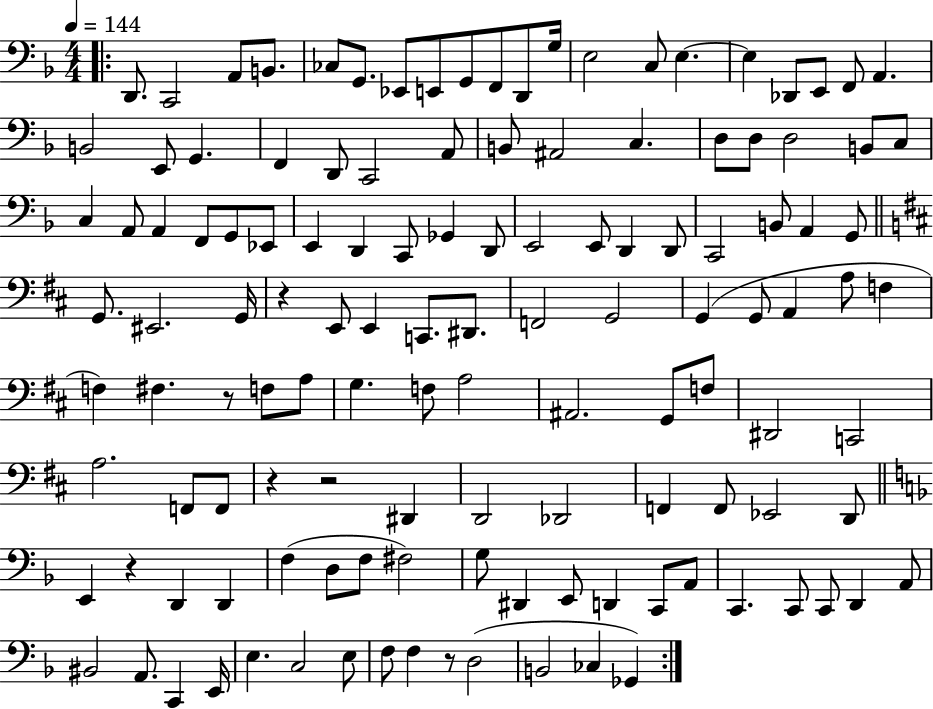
X:1
T:
M:4/4
L:1/8
Q:1/4=144
K:F clef=bass
|: D,,3/2 C,,4 A,, =B,,3/2 | _C, G,,3/2 _E,, =E,, G,, F,, D,, G,/2 | E,4 C, E,3- | E,2 _D,, E,, F,, A,,3 |
=B,,4 E,, G,,3 | F,,2 D,, C,,4 A,, | =B,, ^A,,4 C,3 | D, D, D,4 =B,, C, |
C,2 A,, A,,2 F,, G,, _E,, | E,,2 D,,2 C,, _G,,2 D,, | E,,4 E,, D,,2 D,, | C,,4 =B,, A,,2 G,, ||
K:Bm clef=bass
G,,3/2 ^E,,6 G,,/2 | z2 E,, E,,2 =C,,3/2 ^D,,3/2 | =F,,4 G,,4 | (G,,2 G,, A,,2 A, =F,2 |
=F,2) ^F,3 z =F, A, | G,3 =F, A,4 | ^A,,6 G,, =F, | ^D,,4 =C,,4 |
A,6 =F,, =F,, | z2 z4 ^D,,2 | D,,4 _D,,4 | =F,,2 =F,, _E,,4 D,, ||
K:Dm clef=bass
E,,2 z2 D,,2 D,,2 | (F,2 D, F, ^F,4) | G, ^D,,2 E,, =D,,2 C,, A,, | C,,3 C,, C,, D,,2 A,, |
^B,,4 A,,3/2 C,,2 E,,/2 | E,3 C,4 E, | F, F,2 z (D,4 | =B,,4 _C,2 _G,,2) :|